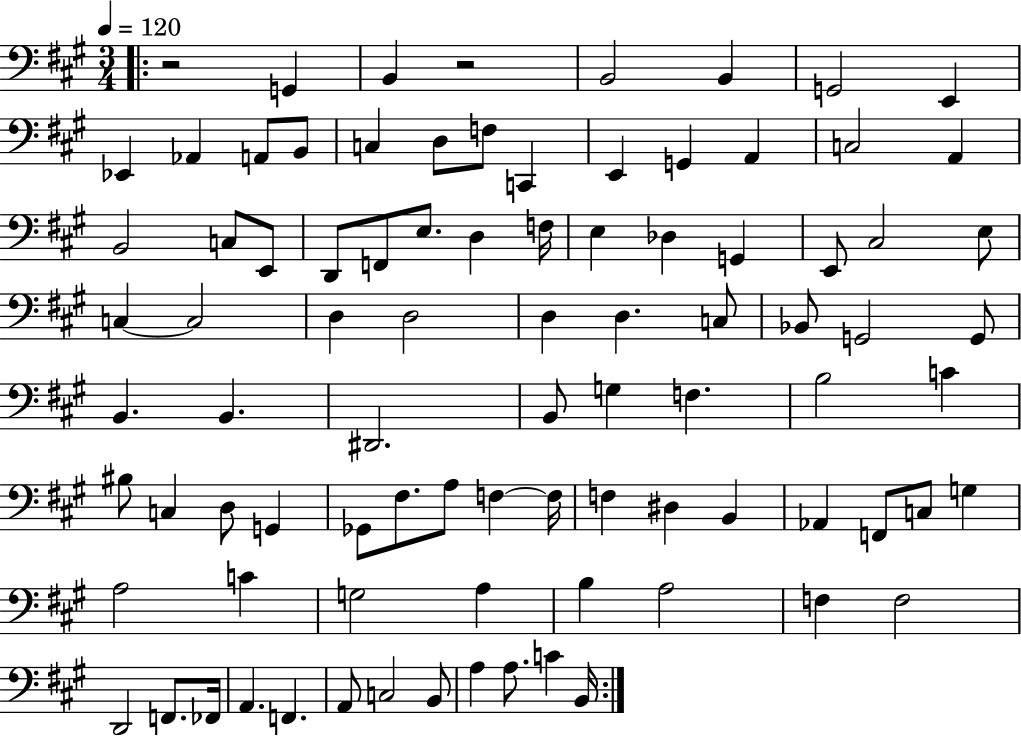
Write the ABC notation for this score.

X:1
T:
M:3/4
L:1/8
Q:1/4=120
K:A clef=bass
|: z4 =G,,2 | B,,2 z4 | B,,4 B,,2 | =G,,4 E,,2 |
_E,,2 _A,,2 =A,, B,, | =C,2 D, =F, =C,,2 | E,,2 =G,,2 A,,2 | =C,4 A,,2 |
B,,4 =C, E,, | D,, =F,, E,3/2 D,2 =F,/2 | E,2 _D,2 =G,,2 | E,, C,4 E, |
=C,2- =C,4 | D,2 D,4 | D,2 D,3 =C, | _B,, =G,,4 =G,, |
B,,3 B,,3 | ^D,,6 | B,, =G,2 =F,3 | B,4 =C2 |
^B, =C,2 D, =G,,2 | _G,, F,3/2 A, =F,2- =F,/2 | =F,2 ^D,2 B,,2 | _A,,2 =F,, =C, =G,2 |
A,4 =C2 | =G,4 A,2 | B,2 A,4 | =F,2 =F,4 |
D,,4 =F,,3/2 _F,,/2 | A,,3 =F,,3 | A,, =C,4 B,, | A,2 A,3/2 =C2 B,,/2 :|